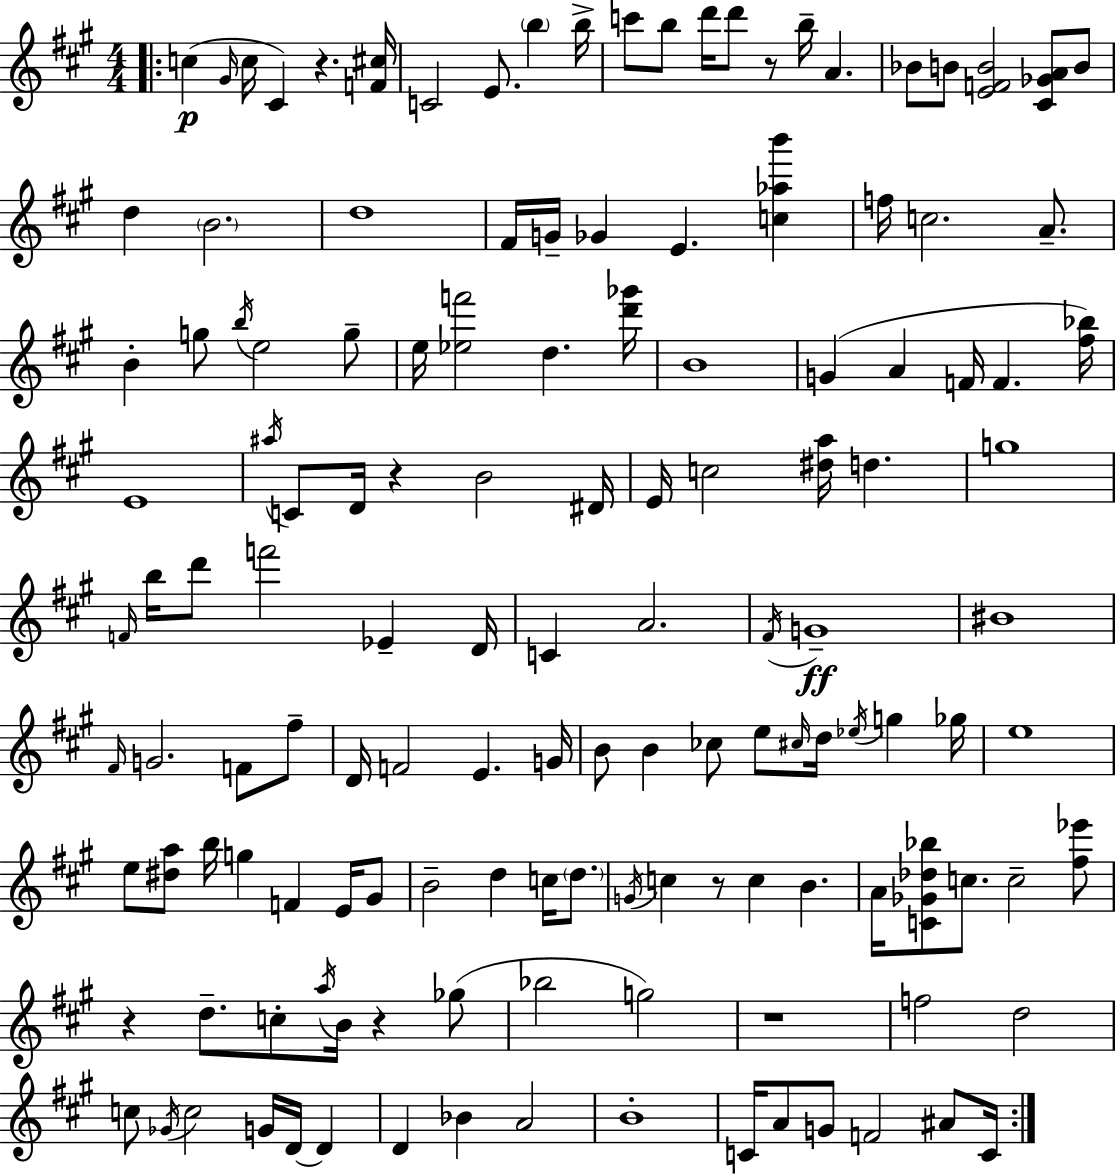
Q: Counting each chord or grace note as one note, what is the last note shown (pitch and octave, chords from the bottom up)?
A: C4